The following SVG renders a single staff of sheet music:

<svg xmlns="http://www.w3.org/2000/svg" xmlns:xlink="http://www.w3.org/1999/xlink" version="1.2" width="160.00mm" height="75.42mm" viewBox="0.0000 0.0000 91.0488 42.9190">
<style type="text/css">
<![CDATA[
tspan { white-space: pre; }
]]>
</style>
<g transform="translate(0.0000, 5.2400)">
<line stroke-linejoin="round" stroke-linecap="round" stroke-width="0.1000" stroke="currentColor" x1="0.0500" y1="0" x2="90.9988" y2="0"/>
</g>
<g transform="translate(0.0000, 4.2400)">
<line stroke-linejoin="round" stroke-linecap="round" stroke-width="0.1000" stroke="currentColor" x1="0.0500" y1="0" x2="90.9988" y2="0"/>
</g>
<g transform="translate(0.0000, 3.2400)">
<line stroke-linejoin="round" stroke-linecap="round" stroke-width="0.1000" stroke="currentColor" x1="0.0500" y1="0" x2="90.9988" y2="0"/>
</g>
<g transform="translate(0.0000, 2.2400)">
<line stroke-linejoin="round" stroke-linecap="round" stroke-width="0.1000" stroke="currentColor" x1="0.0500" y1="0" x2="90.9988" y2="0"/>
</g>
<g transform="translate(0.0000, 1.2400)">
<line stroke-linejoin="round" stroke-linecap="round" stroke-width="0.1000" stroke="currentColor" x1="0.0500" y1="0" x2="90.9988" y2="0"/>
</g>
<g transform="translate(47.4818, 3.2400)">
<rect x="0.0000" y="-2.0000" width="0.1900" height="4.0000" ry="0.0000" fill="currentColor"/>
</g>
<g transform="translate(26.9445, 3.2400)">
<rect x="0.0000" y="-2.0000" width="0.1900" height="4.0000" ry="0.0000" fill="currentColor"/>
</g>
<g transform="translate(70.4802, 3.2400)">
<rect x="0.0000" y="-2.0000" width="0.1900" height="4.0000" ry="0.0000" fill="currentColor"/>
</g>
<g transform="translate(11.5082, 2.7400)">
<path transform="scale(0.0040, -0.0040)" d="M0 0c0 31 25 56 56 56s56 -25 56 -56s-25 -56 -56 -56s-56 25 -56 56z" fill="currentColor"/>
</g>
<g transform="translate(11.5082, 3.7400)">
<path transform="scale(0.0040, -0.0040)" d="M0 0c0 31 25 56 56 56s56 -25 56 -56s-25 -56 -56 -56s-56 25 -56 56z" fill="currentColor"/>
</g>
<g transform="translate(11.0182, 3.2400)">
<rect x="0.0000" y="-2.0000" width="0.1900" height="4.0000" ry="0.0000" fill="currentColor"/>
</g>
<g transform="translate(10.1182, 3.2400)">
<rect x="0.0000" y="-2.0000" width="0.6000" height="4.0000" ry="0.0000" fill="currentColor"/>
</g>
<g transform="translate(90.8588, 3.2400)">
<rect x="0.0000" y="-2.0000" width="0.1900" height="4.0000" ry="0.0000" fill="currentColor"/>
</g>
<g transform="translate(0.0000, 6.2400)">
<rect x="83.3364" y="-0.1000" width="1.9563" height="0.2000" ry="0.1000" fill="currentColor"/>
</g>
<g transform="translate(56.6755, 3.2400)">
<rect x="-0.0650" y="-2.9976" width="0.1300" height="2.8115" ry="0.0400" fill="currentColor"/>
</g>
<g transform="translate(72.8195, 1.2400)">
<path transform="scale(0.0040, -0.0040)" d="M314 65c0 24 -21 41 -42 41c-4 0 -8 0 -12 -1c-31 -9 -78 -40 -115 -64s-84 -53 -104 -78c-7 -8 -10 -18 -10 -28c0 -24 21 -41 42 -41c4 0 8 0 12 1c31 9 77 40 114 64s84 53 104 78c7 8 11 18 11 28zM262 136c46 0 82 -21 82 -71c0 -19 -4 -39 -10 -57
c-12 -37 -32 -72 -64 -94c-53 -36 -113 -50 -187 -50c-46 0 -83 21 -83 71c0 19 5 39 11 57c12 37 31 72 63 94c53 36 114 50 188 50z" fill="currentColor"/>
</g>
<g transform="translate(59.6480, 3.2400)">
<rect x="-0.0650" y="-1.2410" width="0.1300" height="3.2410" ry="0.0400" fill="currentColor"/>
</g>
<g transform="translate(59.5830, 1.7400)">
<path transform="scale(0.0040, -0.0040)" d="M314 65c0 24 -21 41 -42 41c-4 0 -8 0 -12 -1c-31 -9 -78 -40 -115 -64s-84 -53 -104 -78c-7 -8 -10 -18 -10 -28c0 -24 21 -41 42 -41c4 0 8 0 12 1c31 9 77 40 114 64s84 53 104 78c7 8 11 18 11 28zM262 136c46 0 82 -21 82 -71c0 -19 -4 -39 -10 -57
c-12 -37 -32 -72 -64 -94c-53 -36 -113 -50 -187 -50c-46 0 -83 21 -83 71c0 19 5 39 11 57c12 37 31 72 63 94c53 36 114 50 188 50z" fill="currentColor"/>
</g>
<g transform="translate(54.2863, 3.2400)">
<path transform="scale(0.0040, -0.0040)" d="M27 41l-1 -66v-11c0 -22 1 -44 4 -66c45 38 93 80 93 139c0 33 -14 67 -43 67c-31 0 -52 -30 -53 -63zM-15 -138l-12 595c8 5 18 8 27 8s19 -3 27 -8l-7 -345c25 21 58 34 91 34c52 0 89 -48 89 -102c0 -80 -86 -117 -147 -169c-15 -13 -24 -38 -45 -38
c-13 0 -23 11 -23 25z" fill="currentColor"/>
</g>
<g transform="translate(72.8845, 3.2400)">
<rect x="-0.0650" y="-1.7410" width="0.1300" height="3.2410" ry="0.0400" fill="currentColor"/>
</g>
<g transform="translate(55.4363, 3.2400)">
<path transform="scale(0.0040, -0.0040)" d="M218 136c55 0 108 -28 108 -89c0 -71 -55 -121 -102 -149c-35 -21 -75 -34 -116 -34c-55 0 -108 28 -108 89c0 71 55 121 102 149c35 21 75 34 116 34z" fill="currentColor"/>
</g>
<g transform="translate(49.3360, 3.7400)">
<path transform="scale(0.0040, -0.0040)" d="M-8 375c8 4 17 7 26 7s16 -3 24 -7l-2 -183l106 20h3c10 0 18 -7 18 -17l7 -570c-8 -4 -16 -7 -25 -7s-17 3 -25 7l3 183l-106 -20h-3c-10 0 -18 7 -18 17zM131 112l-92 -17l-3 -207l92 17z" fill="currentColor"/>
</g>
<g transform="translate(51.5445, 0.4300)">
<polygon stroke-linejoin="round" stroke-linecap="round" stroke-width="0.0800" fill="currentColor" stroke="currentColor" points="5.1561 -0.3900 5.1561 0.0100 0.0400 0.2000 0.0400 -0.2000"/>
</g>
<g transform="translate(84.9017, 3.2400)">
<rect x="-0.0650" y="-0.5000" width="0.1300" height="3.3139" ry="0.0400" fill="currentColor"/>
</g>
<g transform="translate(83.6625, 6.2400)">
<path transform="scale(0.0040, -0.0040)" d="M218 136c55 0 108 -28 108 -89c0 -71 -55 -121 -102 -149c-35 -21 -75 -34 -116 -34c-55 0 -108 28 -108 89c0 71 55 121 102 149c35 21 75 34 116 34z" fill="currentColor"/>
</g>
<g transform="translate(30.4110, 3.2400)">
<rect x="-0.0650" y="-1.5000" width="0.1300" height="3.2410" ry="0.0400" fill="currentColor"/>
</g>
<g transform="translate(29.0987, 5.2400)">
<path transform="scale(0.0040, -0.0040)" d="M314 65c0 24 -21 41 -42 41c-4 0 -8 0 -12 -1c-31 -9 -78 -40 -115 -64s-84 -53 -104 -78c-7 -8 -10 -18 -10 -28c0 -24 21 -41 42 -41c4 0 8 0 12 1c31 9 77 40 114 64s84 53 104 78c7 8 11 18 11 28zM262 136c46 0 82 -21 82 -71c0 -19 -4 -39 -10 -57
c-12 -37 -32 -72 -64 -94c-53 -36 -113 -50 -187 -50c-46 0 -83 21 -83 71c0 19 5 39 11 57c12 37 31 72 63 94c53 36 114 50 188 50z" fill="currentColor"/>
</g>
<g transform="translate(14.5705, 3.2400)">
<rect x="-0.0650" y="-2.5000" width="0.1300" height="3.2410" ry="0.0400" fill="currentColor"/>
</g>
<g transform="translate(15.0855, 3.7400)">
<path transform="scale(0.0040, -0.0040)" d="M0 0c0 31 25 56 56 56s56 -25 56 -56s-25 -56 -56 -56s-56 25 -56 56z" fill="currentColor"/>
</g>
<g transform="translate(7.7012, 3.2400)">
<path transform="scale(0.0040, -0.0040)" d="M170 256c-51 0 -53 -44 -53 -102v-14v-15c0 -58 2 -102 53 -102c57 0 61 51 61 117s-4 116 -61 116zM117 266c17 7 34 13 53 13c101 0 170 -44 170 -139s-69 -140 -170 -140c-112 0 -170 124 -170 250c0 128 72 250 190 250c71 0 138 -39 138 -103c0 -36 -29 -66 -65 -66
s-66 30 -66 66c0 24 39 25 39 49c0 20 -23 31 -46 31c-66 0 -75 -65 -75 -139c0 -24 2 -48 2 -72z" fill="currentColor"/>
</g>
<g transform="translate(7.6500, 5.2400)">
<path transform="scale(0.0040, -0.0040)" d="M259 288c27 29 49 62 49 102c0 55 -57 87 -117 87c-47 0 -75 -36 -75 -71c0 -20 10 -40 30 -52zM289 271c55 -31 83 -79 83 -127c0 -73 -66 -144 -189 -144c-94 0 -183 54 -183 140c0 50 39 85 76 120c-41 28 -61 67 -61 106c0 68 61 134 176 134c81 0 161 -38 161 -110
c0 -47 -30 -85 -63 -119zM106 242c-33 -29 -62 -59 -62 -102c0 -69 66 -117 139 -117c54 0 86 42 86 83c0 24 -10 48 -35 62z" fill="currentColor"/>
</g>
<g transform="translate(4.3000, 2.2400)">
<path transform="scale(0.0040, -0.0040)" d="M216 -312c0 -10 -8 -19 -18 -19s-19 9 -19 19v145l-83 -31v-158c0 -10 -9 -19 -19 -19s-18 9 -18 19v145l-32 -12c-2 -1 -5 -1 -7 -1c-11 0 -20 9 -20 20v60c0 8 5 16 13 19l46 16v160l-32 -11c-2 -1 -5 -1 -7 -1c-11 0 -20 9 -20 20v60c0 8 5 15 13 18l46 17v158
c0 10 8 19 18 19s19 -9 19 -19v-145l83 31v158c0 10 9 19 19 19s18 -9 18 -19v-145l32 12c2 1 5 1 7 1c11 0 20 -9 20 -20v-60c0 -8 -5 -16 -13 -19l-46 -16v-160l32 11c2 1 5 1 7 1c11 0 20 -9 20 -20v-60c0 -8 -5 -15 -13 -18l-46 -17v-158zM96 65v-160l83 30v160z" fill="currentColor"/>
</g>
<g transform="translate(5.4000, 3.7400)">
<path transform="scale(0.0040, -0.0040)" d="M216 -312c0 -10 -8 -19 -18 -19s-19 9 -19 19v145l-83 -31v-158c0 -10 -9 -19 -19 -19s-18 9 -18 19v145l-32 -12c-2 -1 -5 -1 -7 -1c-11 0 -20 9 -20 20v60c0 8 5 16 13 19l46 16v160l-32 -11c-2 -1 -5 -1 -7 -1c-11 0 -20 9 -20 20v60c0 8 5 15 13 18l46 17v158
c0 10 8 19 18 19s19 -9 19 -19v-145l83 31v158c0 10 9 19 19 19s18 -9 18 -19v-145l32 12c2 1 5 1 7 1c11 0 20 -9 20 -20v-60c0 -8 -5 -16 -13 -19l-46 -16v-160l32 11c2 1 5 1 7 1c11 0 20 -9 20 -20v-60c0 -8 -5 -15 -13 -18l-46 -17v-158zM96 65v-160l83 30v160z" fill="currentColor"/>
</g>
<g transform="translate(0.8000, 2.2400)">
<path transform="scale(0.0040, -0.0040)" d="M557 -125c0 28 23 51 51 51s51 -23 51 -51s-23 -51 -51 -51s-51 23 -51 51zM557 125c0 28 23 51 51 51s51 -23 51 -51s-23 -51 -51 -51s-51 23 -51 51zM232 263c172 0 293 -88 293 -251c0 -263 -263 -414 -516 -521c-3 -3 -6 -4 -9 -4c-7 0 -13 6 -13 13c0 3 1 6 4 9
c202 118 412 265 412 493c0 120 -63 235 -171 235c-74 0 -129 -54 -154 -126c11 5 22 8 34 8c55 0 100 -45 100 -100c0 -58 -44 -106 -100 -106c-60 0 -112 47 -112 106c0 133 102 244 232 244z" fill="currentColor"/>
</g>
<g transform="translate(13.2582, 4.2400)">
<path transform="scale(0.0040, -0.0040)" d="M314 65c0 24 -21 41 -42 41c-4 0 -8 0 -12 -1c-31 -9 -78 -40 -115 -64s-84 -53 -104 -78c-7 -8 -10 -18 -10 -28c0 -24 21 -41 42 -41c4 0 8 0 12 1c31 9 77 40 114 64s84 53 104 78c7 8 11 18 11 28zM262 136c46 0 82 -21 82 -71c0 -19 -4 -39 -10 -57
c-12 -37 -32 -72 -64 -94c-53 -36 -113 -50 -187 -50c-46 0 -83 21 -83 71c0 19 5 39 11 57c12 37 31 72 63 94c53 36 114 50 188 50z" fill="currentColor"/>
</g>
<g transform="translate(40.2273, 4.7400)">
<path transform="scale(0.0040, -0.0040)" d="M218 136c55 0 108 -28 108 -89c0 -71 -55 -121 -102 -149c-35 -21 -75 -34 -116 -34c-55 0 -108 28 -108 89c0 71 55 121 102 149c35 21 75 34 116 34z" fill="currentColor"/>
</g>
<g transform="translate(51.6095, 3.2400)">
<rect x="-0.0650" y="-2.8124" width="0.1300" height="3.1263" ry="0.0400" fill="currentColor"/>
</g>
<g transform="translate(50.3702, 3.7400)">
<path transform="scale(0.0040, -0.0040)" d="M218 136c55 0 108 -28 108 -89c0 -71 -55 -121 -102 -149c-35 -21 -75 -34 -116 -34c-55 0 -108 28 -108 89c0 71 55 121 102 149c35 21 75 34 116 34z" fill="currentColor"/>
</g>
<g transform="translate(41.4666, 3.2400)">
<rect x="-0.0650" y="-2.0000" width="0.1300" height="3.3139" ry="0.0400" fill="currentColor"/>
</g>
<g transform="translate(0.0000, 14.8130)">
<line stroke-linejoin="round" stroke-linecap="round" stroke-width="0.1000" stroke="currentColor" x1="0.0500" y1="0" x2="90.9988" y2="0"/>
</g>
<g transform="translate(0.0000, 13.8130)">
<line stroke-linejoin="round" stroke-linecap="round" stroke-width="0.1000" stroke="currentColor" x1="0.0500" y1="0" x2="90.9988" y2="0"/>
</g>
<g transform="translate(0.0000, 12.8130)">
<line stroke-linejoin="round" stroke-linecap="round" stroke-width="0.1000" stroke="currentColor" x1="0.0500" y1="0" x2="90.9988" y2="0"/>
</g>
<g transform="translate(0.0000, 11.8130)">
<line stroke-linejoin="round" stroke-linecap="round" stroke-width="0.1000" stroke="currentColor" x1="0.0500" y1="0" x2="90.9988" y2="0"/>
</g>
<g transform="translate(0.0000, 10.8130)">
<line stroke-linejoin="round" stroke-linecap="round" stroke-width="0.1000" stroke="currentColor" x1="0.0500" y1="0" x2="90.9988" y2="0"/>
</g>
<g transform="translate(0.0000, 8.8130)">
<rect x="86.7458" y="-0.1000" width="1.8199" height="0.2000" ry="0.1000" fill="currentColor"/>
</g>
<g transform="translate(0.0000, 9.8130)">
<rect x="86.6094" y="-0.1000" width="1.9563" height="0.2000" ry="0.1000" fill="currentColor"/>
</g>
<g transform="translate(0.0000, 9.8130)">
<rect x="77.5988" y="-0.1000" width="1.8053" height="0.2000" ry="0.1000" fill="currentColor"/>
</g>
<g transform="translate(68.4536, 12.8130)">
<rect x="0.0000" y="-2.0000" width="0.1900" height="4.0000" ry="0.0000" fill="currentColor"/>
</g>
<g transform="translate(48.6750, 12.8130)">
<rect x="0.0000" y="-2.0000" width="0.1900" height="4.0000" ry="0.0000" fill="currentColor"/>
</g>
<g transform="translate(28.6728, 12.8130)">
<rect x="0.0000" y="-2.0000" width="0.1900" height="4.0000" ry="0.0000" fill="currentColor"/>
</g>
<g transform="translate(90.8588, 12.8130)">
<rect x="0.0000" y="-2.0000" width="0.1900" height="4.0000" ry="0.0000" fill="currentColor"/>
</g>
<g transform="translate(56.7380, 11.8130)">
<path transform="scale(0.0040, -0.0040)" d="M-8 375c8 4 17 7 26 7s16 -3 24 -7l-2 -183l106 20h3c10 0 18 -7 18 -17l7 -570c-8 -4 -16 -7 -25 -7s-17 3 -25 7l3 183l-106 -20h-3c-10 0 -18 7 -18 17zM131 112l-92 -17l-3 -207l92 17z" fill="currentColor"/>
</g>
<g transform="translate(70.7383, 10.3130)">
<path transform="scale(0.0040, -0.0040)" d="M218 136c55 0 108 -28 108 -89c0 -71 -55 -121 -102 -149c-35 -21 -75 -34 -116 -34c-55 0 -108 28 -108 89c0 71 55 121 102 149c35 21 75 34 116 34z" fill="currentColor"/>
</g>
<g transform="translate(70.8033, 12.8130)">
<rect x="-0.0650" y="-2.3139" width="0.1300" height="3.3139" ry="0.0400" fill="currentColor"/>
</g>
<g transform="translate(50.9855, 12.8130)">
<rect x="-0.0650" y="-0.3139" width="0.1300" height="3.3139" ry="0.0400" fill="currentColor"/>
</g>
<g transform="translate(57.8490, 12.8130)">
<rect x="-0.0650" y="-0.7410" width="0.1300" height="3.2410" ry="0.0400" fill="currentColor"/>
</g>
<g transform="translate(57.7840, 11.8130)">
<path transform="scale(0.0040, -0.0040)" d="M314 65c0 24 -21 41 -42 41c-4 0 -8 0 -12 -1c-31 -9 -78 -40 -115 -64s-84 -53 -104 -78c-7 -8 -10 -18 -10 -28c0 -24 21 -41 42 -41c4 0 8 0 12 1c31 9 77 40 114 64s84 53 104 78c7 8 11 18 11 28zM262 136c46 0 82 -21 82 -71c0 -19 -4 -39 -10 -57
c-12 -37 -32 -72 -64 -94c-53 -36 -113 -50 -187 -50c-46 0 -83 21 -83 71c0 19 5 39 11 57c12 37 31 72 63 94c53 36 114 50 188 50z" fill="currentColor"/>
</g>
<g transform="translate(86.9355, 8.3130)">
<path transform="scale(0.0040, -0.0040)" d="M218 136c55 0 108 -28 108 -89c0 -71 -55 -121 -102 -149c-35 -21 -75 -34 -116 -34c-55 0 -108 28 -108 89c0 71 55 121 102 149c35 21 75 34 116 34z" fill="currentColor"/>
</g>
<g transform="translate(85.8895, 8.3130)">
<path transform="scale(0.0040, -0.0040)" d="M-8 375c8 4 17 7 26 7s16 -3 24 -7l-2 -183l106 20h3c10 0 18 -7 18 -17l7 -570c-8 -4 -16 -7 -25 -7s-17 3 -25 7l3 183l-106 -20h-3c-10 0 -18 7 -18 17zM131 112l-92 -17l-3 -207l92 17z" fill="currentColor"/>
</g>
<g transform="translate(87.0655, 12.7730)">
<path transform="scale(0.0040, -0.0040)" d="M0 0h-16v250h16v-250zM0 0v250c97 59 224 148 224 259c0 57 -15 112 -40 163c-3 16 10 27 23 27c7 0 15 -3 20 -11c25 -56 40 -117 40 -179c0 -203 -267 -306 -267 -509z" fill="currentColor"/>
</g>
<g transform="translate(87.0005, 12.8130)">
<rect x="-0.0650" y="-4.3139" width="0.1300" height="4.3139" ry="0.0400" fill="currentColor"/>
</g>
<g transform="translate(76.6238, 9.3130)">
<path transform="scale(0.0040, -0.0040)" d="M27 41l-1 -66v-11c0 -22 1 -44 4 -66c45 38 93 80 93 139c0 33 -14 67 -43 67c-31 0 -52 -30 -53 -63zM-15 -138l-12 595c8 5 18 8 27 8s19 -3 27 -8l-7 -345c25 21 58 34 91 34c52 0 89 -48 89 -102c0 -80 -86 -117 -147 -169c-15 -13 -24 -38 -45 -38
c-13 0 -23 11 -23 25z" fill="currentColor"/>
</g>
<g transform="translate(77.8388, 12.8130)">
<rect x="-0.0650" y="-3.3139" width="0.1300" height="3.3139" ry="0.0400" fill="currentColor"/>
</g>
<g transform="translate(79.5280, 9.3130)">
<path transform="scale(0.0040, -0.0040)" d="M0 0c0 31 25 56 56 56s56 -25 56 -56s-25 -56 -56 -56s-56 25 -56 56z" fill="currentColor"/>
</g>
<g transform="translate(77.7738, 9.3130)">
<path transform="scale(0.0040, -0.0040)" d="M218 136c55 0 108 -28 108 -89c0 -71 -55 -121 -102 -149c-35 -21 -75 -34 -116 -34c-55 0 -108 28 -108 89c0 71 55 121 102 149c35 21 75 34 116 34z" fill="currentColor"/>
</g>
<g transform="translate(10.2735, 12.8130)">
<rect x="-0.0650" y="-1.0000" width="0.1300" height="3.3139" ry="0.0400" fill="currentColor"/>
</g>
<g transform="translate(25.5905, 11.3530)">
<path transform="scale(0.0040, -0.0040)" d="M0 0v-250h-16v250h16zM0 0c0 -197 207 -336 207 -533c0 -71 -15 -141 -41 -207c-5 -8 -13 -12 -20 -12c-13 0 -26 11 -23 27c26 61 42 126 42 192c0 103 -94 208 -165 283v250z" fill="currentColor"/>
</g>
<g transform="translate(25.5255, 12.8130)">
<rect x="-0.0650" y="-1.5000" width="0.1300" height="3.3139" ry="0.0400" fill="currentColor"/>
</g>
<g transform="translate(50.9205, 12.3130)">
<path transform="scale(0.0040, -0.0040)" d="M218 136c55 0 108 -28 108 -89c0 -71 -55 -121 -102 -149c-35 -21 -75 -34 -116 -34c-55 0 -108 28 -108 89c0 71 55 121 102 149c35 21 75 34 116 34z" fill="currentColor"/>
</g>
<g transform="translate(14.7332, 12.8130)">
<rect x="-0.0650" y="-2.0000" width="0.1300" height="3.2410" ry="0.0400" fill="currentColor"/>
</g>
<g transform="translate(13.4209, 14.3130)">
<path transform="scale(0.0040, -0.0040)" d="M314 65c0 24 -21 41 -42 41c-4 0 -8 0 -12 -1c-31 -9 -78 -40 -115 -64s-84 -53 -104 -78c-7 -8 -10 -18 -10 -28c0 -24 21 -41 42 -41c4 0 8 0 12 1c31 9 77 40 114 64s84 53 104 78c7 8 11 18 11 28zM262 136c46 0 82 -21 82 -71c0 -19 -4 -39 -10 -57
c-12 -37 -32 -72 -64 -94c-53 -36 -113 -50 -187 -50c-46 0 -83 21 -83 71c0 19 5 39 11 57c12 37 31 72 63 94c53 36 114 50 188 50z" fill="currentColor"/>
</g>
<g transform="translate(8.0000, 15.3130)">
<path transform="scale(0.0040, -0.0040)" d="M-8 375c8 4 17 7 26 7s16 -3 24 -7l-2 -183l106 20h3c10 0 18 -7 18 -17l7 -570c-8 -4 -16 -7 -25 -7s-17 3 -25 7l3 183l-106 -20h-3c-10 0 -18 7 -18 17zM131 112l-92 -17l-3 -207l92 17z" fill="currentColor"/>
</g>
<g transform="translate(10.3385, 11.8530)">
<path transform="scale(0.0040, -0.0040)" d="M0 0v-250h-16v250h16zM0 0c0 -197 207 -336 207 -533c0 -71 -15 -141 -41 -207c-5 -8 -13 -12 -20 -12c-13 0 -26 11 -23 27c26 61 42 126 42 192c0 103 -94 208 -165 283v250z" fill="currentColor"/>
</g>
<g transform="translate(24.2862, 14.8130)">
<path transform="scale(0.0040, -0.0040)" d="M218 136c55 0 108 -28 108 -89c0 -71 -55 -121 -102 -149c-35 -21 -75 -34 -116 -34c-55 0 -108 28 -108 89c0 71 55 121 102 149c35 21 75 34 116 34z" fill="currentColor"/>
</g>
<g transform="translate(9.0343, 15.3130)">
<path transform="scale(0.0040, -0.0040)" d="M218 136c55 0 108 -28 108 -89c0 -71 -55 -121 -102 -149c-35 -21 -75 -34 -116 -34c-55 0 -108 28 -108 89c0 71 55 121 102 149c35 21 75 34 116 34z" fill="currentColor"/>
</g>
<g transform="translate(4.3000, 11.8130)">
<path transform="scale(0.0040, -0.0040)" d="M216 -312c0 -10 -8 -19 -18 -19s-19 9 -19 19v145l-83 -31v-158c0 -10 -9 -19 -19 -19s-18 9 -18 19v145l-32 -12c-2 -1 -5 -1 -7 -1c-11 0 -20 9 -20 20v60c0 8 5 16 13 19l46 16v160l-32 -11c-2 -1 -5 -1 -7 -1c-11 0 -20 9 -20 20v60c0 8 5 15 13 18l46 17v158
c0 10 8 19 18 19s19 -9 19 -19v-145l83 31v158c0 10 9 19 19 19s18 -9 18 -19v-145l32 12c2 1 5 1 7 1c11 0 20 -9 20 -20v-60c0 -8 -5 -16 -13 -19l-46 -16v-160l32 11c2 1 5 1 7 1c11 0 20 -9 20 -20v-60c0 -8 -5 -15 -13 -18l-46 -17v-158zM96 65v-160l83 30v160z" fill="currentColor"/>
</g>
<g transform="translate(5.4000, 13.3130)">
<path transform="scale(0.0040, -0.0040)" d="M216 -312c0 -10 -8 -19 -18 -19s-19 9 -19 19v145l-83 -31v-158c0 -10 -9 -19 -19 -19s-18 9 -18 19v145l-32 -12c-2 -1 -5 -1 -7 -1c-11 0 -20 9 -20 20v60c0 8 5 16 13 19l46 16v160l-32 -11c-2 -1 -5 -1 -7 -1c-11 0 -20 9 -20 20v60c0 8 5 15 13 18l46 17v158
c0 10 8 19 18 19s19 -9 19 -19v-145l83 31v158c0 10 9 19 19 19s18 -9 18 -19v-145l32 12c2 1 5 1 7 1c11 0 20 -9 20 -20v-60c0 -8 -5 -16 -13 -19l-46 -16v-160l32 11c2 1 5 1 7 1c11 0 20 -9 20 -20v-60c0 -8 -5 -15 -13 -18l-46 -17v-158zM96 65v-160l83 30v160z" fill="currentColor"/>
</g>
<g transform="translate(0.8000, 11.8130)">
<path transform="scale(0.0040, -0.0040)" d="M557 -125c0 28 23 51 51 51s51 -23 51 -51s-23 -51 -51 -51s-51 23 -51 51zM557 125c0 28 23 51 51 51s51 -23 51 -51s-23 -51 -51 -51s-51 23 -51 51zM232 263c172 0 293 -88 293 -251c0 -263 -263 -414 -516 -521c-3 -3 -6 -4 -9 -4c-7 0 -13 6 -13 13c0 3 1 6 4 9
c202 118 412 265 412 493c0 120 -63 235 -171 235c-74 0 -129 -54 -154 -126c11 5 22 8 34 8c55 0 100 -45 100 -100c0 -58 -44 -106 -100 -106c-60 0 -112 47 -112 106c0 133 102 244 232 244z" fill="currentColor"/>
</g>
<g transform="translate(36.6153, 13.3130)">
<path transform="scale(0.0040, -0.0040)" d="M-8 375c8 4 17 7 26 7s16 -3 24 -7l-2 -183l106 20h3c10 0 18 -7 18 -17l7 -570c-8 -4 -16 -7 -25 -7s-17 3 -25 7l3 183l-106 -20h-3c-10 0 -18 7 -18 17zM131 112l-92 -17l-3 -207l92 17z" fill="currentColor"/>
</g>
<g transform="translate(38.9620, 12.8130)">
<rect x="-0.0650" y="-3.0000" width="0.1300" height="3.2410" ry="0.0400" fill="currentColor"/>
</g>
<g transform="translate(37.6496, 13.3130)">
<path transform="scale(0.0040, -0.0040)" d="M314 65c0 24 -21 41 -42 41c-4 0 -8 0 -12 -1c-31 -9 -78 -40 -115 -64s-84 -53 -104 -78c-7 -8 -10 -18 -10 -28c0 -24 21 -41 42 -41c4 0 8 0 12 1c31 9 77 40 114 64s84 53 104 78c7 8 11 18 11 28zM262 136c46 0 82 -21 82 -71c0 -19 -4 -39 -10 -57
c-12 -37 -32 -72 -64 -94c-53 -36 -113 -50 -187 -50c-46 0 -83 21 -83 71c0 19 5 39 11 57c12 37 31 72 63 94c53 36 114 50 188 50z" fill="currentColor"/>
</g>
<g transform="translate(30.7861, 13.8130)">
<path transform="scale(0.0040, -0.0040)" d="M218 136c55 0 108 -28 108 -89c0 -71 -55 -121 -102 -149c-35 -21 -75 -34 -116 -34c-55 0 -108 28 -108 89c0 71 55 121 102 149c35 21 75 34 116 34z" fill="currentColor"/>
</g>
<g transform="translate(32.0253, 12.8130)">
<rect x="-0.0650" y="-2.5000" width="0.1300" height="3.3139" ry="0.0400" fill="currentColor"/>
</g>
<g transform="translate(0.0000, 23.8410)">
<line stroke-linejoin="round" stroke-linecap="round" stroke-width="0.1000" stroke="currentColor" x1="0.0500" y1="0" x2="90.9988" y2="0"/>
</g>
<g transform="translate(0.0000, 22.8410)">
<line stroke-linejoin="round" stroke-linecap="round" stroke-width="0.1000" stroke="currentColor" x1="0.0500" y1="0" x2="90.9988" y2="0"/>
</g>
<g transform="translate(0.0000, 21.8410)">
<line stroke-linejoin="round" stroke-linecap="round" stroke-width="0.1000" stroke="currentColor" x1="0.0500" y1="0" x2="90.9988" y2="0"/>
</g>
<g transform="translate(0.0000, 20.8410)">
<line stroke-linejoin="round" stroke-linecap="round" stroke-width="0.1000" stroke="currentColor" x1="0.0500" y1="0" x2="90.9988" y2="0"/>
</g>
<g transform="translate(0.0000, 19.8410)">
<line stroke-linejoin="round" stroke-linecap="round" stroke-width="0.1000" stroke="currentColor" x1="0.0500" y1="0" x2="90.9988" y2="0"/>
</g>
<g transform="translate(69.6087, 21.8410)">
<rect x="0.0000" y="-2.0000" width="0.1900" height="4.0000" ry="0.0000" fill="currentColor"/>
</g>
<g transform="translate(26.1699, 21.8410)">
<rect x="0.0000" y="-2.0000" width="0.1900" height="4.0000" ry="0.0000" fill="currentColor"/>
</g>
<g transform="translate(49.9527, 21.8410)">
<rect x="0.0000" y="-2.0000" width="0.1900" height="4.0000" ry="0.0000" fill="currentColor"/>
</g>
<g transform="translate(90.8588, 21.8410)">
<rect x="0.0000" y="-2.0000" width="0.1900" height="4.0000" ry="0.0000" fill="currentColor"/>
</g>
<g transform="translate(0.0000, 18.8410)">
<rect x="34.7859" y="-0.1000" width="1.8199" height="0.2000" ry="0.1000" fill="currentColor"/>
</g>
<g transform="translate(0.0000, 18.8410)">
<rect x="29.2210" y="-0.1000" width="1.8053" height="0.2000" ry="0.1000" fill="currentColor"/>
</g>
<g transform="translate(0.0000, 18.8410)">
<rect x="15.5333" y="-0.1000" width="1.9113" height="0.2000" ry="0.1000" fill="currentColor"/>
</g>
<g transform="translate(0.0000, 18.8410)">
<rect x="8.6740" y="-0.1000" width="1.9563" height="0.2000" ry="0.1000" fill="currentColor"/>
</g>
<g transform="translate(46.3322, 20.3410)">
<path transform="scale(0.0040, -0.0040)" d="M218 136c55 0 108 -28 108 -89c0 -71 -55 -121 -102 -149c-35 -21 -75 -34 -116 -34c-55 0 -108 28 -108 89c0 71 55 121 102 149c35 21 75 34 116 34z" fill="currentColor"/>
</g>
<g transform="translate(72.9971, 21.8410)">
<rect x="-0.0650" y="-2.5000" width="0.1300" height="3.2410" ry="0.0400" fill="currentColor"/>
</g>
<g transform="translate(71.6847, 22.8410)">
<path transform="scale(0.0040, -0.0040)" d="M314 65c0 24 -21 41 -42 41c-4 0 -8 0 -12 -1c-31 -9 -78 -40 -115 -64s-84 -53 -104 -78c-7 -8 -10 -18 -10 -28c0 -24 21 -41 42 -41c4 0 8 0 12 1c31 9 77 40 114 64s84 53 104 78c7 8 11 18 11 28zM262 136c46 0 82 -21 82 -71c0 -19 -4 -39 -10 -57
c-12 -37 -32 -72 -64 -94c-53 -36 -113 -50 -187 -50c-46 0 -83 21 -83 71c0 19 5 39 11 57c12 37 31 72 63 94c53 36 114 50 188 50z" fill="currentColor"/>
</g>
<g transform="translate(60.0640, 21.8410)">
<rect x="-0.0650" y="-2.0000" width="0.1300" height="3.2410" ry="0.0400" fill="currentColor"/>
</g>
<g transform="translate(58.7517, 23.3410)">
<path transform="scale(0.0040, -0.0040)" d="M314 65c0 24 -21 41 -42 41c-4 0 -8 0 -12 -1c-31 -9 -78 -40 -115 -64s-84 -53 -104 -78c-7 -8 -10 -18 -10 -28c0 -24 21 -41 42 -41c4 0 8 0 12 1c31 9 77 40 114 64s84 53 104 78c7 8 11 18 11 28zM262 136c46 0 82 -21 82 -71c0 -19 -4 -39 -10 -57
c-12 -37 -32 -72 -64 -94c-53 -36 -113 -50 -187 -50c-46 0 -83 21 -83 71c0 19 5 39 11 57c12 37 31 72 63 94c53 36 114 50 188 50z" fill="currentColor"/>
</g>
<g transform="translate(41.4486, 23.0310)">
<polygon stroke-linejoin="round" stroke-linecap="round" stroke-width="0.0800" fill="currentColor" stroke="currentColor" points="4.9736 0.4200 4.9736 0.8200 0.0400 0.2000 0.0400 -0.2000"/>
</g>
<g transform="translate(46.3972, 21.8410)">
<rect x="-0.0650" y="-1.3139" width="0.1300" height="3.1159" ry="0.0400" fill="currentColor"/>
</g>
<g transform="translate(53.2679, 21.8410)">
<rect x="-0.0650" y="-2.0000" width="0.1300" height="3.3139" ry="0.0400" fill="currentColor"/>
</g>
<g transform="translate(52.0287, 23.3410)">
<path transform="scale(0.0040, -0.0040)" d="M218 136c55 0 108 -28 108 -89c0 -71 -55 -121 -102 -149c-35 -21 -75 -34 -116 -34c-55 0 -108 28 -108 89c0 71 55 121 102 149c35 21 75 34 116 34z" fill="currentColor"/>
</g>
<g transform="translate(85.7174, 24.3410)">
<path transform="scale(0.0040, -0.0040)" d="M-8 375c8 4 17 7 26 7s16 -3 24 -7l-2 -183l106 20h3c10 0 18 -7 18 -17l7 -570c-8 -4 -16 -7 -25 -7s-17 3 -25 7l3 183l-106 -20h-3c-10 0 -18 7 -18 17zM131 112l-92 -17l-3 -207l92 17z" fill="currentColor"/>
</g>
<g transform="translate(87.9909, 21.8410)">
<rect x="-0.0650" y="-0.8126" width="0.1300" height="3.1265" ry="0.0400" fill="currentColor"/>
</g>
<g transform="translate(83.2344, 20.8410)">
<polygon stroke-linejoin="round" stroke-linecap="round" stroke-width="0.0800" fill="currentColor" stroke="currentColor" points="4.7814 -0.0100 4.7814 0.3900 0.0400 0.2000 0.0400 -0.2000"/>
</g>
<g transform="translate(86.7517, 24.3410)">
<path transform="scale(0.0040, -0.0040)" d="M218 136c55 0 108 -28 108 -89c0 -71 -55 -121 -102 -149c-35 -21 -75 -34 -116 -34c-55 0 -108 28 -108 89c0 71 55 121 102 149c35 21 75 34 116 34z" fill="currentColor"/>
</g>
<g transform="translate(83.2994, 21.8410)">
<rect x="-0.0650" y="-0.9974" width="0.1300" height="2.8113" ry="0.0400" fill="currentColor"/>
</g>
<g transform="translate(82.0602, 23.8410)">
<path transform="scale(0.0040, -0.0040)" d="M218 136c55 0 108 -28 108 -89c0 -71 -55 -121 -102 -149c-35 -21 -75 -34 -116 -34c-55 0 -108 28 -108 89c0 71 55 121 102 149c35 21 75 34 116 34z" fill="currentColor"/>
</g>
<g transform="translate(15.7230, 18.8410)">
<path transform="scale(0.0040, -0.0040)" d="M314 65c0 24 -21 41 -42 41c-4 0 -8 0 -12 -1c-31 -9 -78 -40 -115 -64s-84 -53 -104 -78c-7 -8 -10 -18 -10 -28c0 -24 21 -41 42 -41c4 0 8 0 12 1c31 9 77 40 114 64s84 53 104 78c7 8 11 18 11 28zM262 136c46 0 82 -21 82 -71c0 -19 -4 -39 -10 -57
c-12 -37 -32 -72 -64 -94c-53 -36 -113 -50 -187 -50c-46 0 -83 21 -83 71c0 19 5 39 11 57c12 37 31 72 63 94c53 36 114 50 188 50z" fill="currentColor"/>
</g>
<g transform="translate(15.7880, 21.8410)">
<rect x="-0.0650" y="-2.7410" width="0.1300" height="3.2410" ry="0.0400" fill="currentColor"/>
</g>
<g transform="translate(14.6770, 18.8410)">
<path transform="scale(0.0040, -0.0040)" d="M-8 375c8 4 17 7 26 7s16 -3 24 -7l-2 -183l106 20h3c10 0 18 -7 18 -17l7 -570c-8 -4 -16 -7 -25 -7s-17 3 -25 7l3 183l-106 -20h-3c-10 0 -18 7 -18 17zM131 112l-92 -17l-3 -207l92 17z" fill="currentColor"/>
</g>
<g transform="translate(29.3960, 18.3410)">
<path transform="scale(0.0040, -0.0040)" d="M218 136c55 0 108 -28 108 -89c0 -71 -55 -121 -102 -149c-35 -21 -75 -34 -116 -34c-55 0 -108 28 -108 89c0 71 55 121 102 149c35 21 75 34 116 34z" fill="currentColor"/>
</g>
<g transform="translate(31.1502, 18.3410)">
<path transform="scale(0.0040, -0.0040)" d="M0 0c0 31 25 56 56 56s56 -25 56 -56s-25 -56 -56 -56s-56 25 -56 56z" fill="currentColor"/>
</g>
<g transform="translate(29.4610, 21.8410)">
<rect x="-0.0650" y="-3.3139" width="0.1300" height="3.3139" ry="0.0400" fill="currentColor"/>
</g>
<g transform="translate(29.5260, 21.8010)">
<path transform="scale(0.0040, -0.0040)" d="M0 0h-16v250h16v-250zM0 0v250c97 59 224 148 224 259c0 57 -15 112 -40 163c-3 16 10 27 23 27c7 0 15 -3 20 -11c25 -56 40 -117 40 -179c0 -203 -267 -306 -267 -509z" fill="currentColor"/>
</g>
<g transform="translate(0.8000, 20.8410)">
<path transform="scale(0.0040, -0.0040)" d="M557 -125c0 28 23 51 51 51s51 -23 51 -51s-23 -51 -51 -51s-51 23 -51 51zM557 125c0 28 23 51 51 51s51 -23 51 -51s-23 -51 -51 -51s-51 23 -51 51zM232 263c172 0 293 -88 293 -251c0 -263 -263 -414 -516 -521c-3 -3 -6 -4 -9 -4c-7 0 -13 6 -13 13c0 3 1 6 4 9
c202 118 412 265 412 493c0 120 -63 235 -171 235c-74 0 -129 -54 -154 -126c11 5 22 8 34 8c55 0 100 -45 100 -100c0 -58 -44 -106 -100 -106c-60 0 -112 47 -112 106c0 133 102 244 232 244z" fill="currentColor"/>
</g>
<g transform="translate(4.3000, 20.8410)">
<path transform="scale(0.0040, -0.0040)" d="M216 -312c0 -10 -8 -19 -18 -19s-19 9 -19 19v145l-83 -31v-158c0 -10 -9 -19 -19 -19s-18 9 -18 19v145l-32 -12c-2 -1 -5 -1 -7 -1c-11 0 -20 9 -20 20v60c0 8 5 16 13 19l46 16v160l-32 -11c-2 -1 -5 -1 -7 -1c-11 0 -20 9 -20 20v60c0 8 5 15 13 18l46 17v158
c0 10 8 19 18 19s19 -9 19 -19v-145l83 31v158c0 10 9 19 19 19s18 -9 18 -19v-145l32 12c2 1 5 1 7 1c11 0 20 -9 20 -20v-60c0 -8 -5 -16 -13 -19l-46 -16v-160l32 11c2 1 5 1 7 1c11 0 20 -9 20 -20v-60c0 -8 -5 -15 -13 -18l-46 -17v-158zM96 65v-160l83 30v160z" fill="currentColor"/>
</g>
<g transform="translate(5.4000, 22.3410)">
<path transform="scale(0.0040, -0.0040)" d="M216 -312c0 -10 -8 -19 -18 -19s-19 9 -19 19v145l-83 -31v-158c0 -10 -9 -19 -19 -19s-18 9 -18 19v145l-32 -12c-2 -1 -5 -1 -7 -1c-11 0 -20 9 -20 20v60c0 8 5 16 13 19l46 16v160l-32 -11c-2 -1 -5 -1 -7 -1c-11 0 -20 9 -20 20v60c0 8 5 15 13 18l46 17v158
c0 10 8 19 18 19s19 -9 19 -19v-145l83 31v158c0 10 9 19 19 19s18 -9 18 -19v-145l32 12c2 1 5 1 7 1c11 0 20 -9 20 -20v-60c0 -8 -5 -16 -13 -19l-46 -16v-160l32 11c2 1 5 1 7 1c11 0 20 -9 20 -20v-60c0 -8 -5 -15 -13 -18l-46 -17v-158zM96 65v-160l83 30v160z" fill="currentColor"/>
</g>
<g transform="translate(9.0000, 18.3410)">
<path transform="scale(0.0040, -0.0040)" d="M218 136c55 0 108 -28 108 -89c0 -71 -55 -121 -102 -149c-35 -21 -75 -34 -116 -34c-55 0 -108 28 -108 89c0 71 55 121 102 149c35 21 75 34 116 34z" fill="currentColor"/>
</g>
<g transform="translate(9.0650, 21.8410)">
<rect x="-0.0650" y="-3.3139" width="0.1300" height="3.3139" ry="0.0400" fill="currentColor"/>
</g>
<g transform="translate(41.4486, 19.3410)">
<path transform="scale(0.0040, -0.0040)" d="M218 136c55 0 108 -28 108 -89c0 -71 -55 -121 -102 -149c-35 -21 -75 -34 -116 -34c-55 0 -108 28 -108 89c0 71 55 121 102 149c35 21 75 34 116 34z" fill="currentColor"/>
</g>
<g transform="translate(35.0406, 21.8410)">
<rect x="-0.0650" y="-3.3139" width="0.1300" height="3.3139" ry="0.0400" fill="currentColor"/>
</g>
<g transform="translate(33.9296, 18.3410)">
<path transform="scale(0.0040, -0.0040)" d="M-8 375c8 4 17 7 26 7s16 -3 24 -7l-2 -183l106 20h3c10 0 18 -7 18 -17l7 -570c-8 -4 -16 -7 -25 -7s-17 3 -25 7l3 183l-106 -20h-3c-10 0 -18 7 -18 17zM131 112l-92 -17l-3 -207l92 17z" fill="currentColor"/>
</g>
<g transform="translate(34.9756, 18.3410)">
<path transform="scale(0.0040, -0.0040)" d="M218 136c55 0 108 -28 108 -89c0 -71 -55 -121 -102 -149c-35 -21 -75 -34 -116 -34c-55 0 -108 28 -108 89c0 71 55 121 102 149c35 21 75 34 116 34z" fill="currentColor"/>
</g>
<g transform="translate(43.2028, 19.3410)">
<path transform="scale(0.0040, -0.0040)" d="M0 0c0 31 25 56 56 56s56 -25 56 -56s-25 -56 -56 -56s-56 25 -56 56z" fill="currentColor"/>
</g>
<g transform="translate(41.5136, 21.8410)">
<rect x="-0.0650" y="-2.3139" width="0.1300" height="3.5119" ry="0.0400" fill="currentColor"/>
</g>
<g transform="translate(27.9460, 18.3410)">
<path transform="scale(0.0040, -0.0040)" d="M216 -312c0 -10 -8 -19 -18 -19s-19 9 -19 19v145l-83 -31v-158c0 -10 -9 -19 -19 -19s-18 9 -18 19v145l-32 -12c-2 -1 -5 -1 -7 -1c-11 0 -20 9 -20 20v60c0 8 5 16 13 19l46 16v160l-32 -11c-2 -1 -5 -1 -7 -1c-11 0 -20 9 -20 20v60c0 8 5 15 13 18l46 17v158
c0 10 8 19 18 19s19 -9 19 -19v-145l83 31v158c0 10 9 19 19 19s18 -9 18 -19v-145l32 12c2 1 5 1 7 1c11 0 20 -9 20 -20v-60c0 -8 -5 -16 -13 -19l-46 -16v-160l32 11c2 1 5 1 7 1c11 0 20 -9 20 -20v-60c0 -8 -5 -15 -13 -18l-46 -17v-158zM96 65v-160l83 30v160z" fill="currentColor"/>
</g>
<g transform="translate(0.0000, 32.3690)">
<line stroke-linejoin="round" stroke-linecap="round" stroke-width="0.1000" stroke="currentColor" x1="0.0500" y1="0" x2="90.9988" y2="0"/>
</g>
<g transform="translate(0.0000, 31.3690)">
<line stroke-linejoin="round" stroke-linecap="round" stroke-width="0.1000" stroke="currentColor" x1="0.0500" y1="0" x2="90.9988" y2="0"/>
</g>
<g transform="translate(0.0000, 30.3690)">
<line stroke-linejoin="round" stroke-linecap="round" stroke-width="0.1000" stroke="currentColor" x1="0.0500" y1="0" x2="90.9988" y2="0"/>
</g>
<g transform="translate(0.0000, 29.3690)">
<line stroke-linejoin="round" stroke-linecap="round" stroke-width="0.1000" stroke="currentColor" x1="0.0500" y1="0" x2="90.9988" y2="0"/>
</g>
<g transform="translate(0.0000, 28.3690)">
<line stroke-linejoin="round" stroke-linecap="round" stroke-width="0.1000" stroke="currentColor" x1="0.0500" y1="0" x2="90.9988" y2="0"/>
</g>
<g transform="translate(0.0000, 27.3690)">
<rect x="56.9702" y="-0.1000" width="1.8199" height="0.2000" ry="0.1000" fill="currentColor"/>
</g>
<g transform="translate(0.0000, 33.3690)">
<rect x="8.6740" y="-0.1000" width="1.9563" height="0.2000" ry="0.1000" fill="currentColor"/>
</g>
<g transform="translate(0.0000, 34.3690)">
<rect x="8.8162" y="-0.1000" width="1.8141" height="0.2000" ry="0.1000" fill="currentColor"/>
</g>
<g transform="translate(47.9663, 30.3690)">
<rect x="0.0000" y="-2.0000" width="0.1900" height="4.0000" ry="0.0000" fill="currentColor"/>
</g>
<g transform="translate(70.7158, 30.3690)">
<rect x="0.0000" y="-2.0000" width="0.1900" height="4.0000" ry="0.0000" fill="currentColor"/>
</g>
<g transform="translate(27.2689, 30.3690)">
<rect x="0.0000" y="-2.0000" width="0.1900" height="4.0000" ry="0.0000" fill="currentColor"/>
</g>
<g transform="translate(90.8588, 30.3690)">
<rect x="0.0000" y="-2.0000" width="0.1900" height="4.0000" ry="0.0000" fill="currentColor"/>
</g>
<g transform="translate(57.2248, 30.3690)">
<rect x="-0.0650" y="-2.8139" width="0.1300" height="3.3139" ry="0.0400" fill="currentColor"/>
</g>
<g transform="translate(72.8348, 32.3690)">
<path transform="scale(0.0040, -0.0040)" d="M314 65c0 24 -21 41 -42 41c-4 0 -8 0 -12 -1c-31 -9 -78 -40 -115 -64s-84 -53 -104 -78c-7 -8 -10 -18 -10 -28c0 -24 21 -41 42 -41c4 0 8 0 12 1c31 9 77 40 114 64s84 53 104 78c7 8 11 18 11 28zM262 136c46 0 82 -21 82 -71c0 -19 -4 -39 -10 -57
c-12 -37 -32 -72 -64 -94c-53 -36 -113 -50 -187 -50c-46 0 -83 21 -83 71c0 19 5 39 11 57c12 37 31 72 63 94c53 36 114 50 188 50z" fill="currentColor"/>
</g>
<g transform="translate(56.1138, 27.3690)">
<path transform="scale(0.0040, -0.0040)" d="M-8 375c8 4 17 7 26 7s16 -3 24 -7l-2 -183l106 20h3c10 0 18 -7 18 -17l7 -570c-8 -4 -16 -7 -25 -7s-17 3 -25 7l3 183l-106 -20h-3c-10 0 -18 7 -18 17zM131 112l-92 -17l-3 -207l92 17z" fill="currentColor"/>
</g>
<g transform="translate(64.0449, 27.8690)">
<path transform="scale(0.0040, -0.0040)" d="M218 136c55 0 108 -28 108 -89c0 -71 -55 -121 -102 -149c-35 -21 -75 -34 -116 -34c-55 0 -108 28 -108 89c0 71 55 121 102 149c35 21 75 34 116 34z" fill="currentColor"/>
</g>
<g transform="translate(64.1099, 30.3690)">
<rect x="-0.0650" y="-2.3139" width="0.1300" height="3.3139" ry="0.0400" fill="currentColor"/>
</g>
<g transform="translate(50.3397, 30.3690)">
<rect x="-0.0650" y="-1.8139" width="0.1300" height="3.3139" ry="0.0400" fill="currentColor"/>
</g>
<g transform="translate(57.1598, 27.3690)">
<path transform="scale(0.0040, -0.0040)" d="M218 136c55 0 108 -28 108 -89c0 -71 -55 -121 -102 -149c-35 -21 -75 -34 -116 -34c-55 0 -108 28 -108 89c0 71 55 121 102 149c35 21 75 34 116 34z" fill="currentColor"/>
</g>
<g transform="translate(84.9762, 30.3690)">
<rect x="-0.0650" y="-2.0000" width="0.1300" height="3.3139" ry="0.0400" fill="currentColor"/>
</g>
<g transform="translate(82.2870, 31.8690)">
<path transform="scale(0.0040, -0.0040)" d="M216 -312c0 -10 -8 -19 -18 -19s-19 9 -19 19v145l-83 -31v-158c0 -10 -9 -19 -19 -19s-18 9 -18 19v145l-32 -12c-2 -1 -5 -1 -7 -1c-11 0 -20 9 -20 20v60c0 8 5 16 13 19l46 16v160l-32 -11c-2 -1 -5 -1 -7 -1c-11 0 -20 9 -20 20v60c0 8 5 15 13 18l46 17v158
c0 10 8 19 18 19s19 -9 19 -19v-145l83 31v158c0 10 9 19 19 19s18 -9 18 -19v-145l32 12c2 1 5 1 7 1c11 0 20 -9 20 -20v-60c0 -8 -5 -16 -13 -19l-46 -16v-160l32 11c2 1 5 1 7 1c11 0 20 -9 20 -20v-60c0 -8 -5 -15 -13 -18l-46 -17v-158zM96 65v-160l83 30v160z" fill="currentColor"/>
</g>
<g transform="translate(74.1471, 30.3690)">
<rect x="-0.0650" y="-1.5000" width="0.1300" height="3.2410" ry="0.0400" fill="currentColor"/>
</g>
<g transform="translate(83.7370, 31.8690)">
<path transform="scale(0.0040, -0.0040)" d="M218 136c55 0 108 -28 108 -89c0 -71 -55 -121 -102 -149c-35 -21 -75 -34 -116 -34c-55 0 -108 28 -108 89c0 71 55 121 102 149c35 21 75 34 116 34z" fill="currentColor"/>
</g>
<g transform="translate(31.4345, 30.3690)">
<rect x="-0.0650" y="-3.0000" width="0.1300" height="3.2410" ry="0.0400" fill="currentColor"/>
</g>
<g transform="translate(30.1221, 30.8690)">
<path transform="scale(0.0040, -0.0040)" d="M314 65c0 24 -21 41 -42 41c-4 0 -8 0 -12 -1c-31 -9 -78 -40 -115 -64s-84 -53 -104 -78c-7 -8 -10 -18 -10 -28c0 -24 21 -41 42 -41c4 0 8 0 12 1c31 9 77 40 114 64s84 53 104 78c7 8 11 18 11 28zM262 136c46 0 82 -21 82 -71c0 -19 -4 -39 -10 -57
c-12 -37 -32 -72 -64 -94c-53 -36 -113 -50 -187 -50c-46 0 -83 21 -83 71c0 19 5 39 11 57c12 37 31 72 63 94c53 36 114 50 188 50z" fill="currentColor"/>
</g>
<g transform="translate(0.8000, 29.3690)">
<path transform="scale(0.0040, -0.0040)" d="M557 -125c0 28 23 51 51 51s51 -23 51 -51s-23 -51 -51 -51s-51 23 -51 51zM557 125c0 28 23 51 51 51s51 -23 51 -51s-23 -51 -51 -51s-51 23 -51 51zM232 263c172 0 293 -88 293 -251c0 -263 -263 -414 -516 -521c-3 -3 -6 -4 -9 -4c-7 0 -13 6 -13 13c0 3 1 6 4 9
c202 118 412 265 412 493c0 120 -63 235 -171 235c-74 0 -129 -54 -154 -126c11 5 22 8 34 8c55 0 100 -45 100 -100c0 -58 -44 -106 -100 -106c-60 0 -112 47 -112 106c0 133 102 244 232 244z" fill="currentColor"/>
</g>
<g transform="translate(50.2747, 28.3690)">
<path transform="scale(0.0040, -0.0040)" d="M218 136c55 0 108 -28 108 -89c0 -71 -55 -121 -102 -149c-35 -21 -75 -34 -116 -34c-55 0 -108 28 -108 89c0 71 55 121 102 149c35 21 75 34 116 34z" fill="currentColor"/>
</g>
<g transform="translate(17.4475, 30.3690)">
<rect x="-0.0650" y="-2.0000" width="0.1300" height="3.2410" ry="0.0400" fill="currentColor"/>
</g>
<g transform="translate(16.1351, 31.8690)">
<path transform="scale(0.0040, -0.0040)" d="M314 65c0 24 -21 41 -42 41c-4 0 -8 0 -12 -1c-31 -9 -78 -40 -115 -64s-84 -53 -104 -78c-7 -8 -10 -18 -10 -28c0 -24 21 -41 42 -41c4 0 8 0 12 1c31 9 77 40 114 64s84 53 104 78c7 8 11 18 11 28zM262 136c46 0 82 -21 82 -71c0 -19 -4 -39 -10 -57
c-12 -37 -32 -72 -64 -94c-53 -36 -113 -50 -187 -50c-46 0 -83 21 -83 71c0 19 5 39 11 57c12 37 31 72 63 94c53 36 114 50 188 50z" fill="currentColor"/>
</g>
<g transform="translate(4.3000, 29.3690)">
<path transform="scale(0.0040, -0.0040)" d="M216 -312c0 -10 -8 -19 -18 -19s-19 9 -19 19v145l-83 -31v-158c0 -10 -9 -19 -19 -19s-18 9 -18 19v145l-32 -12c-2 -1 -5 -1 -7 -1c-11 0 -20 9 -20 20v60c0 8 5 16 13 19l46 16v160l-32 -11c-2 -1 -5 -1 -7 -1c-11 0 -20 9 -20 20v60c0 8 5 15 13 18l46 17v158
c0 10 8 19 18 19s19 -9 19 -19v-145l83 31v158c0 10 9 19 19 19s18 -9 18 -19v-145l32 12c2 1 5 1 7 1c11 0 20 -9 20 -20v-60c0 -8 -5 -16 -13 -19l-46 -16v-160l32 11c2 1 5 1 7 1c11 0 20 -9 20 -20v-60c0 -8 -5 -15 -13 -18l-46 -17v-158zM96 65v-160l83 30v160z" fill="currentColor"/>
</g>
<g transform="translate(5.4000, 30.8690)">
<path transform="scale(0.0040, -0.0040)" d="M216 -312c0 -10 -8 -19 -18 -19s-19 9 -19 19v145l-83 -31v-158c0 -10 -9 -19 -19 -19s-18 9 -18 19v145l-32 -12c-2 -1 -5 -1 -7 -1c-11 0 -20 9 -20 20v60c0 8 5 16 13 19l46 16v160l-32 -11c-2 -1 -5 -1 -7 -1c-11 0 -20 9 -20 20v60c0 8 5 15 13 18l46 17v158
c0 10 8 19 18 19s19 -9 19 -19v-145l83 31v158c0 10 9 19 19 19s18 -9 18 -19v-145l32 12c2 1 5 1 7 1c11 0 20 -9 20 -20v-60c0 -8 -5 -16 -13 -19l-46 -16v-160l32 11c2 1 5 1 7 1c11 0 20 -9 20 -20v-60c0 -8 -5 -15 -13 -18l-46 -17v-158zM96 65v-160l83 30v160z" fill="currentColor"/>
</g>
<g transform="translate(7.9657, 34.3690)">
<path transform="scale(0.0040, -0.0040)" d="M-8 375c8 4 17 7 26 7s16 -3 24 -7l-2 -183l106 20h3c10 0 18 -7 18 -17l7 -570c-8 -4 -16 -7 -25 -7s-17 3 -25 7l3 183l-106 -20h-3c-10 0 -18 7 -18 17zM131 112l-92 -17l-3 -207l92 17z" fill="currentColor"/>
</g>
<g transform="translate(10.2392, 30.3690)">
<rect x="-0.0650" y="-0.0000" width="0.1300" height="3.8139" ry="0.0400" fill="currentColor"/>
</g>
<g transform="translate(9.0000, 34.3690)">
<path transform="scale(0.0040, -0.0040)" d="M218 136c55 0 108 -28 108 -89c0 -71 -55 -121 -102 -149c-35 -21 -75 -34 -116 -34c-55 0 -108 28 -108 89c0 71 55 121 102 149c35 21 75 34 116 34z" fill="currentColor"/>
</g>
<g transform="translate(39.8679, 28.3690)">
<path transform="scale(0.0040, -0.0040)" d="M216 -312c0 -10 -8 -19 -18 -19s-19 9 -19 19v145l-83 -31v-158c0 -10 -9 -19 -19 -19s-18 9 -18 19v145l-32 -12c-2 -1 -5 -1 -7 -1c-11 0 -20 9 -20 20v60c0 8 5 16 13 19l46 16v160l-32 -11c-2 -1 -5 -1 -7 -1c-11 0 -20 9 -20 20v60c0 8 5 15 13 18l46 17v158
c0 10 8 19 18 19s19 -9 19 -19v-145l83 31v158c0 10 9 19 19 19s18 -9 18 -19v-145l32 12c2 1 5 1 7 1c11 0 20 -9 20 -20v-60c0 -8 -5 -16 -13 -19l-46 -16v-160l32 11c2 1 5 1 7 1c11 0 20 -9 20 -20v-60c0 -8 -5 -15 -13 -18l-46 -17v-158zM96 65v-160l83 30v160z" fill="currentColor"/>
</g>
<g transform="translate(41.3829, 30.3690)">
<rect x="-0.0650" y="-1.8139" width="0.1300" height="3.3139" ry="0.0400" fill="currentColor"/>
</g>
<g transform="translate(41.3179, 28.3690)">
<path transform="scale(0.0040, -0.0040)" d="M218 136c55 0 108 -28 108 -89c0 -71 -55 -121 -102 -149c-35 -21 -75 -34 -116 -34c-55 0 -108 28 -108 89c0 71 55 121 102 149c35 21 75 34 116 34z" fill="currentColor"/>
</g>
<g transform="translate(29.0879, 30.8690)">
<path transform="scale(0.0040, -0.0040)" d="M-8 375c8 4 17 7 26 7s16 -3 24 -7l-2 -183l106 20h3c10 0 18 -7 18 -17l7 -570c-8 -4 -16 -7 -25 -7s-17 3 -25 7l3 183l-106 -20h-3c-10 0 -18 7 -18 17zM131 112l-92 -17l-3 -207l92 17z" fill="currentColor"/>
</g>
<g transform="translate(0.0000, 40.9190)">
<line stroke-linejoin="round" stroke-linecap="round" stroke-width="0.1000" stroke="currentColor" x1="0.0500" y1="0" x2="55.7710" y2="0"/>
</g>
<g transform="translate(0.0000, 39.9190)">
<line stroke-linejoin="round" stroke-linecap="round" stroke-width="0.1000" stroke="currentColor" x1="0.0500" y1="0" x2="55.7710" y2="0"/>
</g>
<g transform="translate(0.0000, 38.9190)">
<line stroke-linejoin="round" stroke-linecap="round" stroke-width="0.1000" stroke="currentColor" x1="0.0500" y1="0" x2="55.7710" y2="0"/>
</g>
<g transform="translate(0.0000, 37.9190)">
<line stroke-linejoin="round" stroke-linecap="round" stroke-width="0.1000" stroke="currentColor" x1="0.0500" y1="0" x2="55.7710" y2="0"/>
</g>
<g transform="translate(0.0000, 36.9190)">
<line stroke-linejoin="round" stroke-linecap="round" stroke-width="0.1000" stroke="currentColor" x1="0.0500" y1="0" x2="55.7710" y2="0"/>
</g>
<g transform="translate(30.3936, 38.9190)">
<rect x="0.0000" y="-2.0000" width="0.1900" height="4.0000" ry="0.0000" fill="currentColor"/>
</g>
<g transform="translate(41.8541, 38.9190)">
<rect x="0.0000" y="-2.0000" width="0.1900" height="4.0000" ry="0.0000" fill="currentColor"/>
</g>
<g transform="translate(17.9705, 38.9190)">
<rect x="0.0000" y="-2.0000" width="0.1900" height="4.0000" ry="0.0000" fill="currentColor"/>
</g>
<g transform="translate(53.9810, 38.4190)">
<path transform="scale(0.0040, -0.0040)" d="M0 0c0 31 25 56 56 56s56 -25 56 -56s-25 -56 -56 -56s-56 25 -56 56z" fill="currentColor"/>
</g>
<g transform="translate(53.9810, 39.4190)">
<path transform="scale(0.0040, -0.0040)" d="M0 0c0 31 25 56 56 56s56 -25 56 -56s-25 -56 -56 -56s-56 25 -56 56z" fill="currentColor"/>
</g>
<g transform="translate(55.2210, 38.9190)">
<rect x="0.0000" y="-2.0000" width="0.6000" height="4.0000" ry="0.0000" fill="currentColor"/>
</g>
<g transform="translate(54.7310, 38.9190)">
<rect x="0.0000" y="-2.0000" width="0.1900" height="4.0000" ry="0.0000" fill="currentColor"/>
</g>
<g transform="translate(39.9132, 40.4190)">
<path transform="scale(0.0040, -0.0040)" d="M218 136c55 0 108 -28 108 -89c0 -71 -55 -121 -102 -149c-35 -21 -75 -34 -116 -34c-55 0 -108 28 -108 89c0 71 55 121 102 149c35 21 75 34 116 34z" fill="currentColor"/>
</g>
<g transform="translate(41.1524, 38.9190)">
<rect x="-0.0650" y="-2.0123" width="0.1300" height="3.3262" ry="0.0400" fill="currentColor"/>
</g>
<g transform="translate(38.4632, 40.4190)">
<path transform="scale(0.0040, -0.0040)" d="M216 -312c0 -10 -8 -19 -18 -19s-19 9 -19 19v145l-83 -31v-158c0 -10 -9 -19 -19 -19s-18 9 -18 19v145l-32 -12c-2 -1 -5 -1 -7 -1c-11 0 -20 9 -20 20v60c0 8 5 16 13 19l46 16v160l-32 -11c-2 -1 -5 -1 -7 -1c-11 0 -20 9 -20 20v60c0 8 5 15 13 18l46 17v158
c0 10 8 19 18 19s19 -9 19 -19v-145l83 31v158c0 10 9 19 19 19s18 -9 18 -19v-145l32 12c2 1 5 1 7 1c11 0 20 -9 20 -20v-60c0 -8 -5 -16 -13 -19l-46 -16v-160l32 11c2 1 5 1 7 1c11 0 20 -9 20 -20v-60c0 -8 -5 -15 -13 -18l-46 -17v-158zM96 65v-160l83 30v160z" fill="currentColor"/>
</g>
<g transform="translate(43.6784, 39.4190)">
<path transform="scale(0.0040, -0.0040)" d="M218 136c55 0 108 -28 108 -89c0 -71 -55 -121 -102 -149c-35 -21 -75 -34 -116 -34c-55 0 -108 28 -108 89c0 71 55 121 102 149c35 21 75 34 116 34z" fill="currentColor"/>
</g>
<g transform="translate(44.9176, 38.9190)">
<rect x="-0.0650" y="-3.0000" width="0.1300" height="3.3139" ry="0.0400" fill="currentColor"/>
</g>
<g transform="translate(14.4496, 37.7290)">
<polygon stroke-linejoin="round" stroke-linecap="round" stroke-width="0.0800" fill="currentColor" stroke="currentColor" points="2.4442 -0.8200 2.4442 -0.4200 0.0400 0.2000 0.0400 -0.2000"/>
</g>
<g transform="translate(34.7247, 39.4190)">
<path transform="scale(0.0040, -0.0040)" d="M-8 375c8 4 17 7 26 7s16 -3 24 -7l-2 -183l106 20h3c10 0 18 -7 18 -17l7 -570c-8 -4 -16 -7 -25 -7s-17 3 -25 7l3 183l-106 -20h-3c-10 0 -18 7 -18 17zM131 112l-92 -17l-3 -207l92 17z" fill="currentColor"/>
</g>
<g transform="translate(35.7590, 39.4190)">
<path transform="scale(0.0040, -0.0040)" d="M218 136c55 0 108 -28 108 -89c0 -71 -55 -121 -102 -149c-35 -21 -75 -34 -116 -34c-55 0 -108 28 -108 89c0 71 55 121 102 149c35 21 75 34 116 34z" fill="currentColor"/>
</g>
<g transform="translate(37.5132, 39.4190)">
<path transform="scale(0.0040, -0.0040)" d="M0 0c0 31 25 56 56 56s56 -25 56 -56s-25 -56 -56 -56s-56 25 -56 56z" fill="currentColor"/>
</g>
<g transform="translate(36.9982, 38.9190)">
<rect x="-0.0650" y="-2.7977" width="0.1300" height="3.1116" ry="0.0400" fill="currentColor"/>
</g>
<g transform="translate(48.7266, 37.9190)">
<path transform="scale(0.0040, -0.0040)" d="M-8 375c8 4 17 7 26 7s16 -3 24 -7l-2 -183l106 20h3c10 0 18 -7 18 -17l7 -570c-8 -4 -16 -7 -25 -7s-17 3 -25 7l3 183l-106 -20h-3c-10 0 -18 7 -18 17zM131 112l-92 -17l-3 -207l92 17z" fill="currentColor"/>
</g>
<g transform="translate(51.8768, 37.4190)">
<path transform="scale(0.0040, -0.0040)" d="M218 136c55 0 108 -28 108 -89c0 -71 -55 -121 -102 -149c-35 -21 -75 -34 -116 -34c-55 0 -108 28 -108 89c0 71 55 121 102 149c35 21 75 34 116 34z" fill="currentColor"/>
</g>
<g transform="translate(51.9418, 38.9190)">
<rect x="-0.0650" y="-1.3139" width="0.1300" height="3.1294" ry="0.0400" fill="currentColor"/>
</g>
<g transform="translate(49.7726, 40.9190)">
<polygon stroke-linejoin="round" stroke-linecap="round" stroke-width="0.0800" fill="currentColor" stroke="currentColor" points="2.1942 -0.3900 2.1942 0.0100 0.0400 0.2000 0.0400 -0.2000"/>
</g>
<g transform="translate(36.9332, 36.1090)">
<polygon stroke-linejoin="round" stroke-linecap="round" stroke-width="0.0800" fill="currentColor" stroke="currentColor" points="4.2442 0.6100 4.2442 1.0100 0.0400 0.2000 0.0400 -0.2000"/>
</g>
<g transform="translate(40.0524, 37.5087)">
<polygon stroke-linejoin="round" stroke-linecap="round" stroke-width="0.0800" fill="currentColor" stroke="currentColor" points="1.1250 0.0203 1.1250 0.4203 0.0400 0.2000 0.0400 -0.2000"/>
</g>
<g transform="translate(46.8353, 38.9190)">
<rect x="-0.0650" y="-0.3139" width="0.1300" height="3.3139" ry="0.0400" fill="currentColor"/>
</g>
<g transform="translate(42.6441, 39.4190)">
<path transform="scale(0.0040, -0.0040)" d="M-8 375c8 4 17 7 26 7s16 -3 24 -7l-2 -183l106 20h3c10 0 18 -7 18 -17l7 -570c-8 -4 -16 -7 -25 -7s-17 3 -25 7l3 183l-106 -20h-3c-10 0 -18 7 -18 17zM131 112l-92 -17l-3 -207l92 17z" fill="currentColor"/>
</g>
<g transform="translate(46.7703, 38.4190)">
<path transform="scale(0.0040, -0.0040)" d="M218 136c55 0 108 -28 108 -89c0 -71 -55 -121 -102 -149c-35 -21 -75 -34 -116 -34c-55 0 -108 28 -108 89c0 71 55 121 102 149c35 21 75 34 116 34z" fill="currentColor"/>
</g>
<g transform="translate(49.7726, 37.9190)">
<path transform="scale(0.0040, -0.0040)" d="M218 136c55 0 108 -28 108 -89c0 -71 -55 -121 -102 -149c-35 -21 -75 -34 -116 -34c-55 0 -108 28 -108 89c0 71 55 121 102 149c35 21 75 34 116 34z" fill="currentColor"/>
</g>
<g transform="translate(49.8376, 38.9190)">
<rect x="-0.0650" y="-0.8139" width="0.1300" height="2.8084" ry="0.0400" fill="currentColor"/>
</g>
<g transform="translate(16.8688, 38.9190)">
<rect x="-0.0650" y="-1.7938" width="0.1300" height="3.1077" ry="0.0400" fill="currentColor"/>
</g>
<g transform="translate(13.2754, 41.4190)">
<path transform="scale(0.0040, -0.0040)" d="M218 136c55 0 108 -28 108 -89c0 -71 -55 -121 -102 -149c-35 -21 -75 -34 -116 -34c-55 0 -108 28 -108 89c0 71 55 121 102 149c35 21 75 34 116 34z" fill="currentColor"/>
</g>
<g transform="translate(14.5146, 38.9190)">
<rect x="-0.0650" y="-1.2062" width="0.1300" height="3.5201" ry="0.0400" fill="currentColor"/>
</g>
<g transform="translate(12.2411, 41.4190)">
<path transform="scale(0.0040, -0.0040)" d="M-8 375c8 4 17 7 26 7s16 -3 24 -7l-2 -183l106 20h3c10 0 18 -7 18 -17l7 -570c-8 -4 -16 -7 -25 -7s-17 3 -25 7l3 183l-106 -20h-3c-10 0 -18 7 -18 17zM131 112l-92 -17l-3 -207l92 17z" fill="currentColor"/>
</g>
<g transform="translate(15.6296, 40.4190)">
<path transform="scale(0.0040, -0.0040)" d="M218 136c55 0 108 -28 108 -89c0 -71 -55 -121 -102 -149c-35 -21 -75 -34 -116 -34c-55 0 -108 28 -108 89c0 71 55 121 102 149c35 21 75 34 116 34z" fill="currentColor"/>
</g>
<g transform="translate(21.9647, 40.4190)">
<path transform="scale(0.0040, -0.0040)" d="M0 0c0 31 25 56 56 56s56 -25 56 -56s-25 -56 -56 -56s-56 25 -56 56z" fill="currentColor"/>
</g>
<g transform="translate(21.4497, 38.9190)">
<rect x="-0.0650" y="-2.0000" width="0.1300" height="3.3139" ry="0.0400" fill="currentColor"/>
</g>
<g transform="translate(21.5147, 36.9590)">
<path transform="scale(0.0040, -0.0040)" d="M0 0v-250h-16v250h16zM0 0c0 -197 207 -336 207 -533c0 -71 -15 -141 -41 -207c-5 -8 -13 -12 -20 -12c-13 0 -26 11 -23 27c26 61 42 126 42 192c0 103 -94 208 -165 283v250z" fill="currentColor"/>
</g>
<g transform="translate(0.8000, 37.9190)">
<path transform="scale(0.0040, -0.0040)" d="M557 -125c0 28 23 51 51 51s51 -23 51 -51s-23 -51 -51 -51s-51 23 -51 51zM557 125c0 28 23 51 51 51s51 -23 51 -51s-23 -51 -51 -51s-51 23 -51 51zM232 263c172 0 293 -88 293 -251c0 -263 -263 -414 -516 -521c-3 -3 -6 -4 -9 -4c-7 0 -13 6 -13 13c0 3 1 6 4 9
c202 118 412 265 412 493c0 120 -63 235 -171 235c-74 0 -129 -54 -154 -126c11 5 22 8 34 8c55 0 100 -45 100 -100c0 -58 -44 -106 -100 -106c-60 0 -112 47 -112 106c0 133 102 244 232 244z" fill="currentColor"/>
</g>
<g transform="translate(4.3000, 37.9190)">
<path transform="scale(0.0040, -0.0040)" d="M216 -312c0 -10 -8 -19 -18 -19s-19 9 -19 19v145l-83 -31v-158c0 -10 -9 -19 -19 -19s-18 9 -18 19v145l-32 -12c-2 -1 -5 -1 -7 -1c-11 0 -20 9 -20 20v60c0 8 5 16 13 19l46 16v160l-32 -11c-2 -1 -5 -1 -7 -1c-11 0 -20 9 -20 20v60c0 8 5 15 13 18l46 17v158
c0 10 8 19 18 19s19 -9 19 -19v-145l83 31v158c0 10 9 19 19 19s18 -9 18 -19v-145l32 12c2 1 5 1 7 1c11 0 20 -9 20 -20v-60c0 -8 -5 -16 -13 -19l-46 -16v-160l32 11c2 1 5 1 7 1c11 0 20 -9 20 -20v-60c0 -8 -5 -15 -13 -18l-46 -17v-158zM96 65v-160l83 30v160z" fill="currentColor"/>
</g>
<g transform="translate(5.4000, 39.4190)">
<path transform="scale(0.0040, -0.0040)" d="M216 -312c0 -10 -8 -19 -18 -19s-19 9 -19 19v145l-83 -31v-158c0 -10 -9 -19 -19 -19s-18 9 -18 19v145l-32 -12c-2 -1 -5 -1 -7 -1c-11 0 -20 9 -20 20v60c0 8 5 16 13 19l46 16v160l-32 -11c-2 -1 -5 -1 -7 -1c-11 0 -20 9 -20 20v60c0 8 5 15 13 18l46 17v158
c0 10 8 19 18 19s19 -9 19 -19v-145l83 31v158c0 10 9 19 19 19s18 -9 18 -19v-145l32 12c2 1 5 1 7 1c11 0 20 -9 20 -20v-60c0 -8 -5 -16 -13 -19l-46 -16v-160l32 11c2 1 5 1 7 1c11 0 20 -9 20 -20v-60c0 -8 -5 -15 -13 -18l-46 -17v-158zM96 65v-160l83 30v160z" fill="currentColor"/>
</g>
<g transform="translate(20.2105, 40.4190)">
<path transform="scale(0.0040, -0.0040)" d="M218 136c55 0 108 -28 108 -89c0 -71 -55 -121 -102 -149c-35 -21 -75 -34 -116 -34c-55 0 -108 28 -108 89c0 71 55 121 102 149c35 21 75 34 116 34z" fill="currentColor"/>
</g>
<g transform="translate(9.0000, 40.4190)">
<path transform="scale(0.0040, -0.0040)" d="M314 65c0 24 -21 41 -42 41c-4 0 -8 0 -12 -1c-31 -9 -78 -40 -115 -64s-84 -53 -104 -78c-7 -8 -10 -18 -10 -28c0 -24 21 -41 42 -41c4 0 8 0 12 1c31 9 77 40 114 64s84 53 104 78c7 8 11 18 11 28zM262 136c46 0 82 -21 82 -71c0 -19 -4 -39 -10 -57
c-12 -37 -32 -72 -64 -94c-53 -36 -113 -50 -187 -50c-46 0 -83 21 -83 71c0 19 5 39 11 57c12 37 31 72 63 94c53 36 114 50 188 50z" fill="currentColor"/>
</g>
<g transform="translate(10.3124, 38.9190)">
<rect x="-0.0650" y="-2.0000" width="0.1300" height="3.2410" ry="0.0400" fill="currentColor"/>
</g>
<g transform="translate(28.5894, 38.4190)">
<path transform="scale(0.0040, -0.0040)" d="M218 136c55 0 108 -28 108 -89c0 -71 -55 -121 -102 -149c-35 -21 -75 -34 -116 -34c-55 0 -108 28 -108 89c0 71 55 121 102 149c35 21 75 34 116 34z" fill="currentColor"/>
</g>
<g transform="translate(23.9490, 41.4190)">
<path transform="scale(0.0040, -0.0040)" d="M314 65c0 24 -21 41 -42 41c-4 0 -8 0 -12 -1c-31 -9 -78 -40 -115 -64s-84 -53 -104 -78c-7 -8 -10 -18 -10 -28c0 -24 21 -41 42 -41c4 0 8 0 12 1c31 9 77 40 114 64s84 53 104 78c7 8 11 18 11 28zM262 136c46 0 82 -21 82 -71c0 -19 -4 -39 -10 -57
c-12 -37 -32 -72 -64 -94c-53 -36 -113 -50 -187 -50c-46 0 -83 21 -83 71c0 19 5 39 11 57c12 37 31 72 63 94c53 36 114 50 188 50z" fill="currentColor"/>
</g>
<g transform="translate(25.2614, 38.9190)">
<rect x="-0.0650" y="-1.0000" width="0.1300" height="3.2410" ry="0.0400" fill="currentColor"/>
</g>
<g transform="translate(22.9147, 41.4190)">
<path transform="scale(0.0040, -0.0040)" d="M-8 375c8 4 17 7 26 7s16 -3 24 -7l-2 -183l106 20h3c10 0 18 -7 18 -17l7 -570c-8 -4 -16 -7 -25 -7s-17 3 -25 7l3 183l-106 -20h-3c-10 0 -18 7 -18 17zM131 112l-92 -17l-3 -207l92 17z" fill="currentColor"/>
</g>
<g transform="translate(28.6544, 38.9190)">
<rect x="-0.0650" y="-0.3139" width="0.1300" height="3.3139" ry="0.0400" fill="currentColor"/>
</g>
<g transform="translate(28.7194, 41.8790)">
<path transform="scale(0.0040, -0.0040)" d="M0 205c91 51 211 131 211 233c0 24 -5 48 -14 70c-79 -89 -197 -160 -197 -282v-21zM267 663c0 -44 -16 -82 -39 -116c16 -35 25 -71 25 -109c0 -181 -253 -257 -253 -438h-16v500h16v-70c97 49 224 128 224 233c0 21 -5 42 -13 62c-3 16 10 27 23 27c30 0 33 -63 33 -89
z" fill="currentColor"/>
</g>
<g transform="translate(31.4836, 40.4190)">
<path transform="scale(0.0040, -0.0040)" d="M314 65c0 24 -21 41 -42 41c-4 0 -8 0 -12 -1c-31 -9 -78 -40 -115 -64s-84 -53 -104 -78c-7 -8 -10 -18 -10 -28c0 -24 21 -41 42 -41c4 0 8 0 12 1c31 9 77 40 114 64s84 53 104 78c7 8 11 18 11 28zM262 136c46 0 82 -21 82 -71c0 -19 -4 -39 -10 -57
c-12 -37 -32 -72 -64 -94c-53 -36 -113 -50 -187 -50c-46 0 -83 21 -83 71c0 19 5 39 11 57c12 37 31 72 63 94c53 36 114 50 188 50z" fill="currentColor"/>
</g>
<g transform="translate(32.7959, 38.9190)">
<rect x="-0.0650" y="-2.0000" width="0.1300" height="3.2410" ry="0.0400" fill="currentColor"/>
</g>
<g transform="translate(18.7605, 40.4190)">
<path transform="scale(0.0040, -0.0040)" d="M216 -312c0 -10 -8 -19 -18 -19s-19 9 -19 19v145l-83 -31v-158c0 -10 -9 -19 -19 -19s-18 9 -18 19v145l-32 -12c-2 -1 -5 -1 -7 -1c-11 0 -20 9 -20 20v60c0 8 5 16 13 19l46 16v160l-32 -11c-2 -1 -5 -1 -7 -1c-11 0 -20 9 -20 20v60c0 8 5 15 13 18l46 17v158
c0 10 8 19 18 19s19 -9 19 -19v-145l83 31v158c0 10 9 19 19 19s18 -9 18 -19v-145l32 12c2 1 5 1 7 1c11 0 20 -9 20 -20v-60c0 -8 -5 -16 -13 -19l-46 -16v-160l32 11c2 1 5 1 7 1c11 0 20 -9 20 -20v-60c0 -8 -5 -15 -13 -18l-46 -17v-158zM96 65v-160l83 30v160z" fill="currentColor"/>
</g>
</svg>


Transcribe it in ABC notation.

X:1
T:
M:6/8
L:1/8
K:D clef=bass
|: B,,6 | G,,4 A,,2 | =C, _D, G,4 | A,4 E,,2 |
=F,, A,,4 G,, | B,,2 =C,4 | E,2 =F,4 | B,2 _D3 =F |
D2 =C4 | ^D3/2 =D2 B,3/2 G, | A,,2 A,,4 | B,,4 G,, =F,, |
=C,,2 A,,4 | =C,4 ^A,2 | A,2 =C2 B,2 | G,,4 ^A,,2 |
A,,4 =F,, A,, | ^A,,3/2 =F,,4 E,/2 | A,,4 =C,3/2 ^A,,/2 | =C,2 E,2 =F, G, :|